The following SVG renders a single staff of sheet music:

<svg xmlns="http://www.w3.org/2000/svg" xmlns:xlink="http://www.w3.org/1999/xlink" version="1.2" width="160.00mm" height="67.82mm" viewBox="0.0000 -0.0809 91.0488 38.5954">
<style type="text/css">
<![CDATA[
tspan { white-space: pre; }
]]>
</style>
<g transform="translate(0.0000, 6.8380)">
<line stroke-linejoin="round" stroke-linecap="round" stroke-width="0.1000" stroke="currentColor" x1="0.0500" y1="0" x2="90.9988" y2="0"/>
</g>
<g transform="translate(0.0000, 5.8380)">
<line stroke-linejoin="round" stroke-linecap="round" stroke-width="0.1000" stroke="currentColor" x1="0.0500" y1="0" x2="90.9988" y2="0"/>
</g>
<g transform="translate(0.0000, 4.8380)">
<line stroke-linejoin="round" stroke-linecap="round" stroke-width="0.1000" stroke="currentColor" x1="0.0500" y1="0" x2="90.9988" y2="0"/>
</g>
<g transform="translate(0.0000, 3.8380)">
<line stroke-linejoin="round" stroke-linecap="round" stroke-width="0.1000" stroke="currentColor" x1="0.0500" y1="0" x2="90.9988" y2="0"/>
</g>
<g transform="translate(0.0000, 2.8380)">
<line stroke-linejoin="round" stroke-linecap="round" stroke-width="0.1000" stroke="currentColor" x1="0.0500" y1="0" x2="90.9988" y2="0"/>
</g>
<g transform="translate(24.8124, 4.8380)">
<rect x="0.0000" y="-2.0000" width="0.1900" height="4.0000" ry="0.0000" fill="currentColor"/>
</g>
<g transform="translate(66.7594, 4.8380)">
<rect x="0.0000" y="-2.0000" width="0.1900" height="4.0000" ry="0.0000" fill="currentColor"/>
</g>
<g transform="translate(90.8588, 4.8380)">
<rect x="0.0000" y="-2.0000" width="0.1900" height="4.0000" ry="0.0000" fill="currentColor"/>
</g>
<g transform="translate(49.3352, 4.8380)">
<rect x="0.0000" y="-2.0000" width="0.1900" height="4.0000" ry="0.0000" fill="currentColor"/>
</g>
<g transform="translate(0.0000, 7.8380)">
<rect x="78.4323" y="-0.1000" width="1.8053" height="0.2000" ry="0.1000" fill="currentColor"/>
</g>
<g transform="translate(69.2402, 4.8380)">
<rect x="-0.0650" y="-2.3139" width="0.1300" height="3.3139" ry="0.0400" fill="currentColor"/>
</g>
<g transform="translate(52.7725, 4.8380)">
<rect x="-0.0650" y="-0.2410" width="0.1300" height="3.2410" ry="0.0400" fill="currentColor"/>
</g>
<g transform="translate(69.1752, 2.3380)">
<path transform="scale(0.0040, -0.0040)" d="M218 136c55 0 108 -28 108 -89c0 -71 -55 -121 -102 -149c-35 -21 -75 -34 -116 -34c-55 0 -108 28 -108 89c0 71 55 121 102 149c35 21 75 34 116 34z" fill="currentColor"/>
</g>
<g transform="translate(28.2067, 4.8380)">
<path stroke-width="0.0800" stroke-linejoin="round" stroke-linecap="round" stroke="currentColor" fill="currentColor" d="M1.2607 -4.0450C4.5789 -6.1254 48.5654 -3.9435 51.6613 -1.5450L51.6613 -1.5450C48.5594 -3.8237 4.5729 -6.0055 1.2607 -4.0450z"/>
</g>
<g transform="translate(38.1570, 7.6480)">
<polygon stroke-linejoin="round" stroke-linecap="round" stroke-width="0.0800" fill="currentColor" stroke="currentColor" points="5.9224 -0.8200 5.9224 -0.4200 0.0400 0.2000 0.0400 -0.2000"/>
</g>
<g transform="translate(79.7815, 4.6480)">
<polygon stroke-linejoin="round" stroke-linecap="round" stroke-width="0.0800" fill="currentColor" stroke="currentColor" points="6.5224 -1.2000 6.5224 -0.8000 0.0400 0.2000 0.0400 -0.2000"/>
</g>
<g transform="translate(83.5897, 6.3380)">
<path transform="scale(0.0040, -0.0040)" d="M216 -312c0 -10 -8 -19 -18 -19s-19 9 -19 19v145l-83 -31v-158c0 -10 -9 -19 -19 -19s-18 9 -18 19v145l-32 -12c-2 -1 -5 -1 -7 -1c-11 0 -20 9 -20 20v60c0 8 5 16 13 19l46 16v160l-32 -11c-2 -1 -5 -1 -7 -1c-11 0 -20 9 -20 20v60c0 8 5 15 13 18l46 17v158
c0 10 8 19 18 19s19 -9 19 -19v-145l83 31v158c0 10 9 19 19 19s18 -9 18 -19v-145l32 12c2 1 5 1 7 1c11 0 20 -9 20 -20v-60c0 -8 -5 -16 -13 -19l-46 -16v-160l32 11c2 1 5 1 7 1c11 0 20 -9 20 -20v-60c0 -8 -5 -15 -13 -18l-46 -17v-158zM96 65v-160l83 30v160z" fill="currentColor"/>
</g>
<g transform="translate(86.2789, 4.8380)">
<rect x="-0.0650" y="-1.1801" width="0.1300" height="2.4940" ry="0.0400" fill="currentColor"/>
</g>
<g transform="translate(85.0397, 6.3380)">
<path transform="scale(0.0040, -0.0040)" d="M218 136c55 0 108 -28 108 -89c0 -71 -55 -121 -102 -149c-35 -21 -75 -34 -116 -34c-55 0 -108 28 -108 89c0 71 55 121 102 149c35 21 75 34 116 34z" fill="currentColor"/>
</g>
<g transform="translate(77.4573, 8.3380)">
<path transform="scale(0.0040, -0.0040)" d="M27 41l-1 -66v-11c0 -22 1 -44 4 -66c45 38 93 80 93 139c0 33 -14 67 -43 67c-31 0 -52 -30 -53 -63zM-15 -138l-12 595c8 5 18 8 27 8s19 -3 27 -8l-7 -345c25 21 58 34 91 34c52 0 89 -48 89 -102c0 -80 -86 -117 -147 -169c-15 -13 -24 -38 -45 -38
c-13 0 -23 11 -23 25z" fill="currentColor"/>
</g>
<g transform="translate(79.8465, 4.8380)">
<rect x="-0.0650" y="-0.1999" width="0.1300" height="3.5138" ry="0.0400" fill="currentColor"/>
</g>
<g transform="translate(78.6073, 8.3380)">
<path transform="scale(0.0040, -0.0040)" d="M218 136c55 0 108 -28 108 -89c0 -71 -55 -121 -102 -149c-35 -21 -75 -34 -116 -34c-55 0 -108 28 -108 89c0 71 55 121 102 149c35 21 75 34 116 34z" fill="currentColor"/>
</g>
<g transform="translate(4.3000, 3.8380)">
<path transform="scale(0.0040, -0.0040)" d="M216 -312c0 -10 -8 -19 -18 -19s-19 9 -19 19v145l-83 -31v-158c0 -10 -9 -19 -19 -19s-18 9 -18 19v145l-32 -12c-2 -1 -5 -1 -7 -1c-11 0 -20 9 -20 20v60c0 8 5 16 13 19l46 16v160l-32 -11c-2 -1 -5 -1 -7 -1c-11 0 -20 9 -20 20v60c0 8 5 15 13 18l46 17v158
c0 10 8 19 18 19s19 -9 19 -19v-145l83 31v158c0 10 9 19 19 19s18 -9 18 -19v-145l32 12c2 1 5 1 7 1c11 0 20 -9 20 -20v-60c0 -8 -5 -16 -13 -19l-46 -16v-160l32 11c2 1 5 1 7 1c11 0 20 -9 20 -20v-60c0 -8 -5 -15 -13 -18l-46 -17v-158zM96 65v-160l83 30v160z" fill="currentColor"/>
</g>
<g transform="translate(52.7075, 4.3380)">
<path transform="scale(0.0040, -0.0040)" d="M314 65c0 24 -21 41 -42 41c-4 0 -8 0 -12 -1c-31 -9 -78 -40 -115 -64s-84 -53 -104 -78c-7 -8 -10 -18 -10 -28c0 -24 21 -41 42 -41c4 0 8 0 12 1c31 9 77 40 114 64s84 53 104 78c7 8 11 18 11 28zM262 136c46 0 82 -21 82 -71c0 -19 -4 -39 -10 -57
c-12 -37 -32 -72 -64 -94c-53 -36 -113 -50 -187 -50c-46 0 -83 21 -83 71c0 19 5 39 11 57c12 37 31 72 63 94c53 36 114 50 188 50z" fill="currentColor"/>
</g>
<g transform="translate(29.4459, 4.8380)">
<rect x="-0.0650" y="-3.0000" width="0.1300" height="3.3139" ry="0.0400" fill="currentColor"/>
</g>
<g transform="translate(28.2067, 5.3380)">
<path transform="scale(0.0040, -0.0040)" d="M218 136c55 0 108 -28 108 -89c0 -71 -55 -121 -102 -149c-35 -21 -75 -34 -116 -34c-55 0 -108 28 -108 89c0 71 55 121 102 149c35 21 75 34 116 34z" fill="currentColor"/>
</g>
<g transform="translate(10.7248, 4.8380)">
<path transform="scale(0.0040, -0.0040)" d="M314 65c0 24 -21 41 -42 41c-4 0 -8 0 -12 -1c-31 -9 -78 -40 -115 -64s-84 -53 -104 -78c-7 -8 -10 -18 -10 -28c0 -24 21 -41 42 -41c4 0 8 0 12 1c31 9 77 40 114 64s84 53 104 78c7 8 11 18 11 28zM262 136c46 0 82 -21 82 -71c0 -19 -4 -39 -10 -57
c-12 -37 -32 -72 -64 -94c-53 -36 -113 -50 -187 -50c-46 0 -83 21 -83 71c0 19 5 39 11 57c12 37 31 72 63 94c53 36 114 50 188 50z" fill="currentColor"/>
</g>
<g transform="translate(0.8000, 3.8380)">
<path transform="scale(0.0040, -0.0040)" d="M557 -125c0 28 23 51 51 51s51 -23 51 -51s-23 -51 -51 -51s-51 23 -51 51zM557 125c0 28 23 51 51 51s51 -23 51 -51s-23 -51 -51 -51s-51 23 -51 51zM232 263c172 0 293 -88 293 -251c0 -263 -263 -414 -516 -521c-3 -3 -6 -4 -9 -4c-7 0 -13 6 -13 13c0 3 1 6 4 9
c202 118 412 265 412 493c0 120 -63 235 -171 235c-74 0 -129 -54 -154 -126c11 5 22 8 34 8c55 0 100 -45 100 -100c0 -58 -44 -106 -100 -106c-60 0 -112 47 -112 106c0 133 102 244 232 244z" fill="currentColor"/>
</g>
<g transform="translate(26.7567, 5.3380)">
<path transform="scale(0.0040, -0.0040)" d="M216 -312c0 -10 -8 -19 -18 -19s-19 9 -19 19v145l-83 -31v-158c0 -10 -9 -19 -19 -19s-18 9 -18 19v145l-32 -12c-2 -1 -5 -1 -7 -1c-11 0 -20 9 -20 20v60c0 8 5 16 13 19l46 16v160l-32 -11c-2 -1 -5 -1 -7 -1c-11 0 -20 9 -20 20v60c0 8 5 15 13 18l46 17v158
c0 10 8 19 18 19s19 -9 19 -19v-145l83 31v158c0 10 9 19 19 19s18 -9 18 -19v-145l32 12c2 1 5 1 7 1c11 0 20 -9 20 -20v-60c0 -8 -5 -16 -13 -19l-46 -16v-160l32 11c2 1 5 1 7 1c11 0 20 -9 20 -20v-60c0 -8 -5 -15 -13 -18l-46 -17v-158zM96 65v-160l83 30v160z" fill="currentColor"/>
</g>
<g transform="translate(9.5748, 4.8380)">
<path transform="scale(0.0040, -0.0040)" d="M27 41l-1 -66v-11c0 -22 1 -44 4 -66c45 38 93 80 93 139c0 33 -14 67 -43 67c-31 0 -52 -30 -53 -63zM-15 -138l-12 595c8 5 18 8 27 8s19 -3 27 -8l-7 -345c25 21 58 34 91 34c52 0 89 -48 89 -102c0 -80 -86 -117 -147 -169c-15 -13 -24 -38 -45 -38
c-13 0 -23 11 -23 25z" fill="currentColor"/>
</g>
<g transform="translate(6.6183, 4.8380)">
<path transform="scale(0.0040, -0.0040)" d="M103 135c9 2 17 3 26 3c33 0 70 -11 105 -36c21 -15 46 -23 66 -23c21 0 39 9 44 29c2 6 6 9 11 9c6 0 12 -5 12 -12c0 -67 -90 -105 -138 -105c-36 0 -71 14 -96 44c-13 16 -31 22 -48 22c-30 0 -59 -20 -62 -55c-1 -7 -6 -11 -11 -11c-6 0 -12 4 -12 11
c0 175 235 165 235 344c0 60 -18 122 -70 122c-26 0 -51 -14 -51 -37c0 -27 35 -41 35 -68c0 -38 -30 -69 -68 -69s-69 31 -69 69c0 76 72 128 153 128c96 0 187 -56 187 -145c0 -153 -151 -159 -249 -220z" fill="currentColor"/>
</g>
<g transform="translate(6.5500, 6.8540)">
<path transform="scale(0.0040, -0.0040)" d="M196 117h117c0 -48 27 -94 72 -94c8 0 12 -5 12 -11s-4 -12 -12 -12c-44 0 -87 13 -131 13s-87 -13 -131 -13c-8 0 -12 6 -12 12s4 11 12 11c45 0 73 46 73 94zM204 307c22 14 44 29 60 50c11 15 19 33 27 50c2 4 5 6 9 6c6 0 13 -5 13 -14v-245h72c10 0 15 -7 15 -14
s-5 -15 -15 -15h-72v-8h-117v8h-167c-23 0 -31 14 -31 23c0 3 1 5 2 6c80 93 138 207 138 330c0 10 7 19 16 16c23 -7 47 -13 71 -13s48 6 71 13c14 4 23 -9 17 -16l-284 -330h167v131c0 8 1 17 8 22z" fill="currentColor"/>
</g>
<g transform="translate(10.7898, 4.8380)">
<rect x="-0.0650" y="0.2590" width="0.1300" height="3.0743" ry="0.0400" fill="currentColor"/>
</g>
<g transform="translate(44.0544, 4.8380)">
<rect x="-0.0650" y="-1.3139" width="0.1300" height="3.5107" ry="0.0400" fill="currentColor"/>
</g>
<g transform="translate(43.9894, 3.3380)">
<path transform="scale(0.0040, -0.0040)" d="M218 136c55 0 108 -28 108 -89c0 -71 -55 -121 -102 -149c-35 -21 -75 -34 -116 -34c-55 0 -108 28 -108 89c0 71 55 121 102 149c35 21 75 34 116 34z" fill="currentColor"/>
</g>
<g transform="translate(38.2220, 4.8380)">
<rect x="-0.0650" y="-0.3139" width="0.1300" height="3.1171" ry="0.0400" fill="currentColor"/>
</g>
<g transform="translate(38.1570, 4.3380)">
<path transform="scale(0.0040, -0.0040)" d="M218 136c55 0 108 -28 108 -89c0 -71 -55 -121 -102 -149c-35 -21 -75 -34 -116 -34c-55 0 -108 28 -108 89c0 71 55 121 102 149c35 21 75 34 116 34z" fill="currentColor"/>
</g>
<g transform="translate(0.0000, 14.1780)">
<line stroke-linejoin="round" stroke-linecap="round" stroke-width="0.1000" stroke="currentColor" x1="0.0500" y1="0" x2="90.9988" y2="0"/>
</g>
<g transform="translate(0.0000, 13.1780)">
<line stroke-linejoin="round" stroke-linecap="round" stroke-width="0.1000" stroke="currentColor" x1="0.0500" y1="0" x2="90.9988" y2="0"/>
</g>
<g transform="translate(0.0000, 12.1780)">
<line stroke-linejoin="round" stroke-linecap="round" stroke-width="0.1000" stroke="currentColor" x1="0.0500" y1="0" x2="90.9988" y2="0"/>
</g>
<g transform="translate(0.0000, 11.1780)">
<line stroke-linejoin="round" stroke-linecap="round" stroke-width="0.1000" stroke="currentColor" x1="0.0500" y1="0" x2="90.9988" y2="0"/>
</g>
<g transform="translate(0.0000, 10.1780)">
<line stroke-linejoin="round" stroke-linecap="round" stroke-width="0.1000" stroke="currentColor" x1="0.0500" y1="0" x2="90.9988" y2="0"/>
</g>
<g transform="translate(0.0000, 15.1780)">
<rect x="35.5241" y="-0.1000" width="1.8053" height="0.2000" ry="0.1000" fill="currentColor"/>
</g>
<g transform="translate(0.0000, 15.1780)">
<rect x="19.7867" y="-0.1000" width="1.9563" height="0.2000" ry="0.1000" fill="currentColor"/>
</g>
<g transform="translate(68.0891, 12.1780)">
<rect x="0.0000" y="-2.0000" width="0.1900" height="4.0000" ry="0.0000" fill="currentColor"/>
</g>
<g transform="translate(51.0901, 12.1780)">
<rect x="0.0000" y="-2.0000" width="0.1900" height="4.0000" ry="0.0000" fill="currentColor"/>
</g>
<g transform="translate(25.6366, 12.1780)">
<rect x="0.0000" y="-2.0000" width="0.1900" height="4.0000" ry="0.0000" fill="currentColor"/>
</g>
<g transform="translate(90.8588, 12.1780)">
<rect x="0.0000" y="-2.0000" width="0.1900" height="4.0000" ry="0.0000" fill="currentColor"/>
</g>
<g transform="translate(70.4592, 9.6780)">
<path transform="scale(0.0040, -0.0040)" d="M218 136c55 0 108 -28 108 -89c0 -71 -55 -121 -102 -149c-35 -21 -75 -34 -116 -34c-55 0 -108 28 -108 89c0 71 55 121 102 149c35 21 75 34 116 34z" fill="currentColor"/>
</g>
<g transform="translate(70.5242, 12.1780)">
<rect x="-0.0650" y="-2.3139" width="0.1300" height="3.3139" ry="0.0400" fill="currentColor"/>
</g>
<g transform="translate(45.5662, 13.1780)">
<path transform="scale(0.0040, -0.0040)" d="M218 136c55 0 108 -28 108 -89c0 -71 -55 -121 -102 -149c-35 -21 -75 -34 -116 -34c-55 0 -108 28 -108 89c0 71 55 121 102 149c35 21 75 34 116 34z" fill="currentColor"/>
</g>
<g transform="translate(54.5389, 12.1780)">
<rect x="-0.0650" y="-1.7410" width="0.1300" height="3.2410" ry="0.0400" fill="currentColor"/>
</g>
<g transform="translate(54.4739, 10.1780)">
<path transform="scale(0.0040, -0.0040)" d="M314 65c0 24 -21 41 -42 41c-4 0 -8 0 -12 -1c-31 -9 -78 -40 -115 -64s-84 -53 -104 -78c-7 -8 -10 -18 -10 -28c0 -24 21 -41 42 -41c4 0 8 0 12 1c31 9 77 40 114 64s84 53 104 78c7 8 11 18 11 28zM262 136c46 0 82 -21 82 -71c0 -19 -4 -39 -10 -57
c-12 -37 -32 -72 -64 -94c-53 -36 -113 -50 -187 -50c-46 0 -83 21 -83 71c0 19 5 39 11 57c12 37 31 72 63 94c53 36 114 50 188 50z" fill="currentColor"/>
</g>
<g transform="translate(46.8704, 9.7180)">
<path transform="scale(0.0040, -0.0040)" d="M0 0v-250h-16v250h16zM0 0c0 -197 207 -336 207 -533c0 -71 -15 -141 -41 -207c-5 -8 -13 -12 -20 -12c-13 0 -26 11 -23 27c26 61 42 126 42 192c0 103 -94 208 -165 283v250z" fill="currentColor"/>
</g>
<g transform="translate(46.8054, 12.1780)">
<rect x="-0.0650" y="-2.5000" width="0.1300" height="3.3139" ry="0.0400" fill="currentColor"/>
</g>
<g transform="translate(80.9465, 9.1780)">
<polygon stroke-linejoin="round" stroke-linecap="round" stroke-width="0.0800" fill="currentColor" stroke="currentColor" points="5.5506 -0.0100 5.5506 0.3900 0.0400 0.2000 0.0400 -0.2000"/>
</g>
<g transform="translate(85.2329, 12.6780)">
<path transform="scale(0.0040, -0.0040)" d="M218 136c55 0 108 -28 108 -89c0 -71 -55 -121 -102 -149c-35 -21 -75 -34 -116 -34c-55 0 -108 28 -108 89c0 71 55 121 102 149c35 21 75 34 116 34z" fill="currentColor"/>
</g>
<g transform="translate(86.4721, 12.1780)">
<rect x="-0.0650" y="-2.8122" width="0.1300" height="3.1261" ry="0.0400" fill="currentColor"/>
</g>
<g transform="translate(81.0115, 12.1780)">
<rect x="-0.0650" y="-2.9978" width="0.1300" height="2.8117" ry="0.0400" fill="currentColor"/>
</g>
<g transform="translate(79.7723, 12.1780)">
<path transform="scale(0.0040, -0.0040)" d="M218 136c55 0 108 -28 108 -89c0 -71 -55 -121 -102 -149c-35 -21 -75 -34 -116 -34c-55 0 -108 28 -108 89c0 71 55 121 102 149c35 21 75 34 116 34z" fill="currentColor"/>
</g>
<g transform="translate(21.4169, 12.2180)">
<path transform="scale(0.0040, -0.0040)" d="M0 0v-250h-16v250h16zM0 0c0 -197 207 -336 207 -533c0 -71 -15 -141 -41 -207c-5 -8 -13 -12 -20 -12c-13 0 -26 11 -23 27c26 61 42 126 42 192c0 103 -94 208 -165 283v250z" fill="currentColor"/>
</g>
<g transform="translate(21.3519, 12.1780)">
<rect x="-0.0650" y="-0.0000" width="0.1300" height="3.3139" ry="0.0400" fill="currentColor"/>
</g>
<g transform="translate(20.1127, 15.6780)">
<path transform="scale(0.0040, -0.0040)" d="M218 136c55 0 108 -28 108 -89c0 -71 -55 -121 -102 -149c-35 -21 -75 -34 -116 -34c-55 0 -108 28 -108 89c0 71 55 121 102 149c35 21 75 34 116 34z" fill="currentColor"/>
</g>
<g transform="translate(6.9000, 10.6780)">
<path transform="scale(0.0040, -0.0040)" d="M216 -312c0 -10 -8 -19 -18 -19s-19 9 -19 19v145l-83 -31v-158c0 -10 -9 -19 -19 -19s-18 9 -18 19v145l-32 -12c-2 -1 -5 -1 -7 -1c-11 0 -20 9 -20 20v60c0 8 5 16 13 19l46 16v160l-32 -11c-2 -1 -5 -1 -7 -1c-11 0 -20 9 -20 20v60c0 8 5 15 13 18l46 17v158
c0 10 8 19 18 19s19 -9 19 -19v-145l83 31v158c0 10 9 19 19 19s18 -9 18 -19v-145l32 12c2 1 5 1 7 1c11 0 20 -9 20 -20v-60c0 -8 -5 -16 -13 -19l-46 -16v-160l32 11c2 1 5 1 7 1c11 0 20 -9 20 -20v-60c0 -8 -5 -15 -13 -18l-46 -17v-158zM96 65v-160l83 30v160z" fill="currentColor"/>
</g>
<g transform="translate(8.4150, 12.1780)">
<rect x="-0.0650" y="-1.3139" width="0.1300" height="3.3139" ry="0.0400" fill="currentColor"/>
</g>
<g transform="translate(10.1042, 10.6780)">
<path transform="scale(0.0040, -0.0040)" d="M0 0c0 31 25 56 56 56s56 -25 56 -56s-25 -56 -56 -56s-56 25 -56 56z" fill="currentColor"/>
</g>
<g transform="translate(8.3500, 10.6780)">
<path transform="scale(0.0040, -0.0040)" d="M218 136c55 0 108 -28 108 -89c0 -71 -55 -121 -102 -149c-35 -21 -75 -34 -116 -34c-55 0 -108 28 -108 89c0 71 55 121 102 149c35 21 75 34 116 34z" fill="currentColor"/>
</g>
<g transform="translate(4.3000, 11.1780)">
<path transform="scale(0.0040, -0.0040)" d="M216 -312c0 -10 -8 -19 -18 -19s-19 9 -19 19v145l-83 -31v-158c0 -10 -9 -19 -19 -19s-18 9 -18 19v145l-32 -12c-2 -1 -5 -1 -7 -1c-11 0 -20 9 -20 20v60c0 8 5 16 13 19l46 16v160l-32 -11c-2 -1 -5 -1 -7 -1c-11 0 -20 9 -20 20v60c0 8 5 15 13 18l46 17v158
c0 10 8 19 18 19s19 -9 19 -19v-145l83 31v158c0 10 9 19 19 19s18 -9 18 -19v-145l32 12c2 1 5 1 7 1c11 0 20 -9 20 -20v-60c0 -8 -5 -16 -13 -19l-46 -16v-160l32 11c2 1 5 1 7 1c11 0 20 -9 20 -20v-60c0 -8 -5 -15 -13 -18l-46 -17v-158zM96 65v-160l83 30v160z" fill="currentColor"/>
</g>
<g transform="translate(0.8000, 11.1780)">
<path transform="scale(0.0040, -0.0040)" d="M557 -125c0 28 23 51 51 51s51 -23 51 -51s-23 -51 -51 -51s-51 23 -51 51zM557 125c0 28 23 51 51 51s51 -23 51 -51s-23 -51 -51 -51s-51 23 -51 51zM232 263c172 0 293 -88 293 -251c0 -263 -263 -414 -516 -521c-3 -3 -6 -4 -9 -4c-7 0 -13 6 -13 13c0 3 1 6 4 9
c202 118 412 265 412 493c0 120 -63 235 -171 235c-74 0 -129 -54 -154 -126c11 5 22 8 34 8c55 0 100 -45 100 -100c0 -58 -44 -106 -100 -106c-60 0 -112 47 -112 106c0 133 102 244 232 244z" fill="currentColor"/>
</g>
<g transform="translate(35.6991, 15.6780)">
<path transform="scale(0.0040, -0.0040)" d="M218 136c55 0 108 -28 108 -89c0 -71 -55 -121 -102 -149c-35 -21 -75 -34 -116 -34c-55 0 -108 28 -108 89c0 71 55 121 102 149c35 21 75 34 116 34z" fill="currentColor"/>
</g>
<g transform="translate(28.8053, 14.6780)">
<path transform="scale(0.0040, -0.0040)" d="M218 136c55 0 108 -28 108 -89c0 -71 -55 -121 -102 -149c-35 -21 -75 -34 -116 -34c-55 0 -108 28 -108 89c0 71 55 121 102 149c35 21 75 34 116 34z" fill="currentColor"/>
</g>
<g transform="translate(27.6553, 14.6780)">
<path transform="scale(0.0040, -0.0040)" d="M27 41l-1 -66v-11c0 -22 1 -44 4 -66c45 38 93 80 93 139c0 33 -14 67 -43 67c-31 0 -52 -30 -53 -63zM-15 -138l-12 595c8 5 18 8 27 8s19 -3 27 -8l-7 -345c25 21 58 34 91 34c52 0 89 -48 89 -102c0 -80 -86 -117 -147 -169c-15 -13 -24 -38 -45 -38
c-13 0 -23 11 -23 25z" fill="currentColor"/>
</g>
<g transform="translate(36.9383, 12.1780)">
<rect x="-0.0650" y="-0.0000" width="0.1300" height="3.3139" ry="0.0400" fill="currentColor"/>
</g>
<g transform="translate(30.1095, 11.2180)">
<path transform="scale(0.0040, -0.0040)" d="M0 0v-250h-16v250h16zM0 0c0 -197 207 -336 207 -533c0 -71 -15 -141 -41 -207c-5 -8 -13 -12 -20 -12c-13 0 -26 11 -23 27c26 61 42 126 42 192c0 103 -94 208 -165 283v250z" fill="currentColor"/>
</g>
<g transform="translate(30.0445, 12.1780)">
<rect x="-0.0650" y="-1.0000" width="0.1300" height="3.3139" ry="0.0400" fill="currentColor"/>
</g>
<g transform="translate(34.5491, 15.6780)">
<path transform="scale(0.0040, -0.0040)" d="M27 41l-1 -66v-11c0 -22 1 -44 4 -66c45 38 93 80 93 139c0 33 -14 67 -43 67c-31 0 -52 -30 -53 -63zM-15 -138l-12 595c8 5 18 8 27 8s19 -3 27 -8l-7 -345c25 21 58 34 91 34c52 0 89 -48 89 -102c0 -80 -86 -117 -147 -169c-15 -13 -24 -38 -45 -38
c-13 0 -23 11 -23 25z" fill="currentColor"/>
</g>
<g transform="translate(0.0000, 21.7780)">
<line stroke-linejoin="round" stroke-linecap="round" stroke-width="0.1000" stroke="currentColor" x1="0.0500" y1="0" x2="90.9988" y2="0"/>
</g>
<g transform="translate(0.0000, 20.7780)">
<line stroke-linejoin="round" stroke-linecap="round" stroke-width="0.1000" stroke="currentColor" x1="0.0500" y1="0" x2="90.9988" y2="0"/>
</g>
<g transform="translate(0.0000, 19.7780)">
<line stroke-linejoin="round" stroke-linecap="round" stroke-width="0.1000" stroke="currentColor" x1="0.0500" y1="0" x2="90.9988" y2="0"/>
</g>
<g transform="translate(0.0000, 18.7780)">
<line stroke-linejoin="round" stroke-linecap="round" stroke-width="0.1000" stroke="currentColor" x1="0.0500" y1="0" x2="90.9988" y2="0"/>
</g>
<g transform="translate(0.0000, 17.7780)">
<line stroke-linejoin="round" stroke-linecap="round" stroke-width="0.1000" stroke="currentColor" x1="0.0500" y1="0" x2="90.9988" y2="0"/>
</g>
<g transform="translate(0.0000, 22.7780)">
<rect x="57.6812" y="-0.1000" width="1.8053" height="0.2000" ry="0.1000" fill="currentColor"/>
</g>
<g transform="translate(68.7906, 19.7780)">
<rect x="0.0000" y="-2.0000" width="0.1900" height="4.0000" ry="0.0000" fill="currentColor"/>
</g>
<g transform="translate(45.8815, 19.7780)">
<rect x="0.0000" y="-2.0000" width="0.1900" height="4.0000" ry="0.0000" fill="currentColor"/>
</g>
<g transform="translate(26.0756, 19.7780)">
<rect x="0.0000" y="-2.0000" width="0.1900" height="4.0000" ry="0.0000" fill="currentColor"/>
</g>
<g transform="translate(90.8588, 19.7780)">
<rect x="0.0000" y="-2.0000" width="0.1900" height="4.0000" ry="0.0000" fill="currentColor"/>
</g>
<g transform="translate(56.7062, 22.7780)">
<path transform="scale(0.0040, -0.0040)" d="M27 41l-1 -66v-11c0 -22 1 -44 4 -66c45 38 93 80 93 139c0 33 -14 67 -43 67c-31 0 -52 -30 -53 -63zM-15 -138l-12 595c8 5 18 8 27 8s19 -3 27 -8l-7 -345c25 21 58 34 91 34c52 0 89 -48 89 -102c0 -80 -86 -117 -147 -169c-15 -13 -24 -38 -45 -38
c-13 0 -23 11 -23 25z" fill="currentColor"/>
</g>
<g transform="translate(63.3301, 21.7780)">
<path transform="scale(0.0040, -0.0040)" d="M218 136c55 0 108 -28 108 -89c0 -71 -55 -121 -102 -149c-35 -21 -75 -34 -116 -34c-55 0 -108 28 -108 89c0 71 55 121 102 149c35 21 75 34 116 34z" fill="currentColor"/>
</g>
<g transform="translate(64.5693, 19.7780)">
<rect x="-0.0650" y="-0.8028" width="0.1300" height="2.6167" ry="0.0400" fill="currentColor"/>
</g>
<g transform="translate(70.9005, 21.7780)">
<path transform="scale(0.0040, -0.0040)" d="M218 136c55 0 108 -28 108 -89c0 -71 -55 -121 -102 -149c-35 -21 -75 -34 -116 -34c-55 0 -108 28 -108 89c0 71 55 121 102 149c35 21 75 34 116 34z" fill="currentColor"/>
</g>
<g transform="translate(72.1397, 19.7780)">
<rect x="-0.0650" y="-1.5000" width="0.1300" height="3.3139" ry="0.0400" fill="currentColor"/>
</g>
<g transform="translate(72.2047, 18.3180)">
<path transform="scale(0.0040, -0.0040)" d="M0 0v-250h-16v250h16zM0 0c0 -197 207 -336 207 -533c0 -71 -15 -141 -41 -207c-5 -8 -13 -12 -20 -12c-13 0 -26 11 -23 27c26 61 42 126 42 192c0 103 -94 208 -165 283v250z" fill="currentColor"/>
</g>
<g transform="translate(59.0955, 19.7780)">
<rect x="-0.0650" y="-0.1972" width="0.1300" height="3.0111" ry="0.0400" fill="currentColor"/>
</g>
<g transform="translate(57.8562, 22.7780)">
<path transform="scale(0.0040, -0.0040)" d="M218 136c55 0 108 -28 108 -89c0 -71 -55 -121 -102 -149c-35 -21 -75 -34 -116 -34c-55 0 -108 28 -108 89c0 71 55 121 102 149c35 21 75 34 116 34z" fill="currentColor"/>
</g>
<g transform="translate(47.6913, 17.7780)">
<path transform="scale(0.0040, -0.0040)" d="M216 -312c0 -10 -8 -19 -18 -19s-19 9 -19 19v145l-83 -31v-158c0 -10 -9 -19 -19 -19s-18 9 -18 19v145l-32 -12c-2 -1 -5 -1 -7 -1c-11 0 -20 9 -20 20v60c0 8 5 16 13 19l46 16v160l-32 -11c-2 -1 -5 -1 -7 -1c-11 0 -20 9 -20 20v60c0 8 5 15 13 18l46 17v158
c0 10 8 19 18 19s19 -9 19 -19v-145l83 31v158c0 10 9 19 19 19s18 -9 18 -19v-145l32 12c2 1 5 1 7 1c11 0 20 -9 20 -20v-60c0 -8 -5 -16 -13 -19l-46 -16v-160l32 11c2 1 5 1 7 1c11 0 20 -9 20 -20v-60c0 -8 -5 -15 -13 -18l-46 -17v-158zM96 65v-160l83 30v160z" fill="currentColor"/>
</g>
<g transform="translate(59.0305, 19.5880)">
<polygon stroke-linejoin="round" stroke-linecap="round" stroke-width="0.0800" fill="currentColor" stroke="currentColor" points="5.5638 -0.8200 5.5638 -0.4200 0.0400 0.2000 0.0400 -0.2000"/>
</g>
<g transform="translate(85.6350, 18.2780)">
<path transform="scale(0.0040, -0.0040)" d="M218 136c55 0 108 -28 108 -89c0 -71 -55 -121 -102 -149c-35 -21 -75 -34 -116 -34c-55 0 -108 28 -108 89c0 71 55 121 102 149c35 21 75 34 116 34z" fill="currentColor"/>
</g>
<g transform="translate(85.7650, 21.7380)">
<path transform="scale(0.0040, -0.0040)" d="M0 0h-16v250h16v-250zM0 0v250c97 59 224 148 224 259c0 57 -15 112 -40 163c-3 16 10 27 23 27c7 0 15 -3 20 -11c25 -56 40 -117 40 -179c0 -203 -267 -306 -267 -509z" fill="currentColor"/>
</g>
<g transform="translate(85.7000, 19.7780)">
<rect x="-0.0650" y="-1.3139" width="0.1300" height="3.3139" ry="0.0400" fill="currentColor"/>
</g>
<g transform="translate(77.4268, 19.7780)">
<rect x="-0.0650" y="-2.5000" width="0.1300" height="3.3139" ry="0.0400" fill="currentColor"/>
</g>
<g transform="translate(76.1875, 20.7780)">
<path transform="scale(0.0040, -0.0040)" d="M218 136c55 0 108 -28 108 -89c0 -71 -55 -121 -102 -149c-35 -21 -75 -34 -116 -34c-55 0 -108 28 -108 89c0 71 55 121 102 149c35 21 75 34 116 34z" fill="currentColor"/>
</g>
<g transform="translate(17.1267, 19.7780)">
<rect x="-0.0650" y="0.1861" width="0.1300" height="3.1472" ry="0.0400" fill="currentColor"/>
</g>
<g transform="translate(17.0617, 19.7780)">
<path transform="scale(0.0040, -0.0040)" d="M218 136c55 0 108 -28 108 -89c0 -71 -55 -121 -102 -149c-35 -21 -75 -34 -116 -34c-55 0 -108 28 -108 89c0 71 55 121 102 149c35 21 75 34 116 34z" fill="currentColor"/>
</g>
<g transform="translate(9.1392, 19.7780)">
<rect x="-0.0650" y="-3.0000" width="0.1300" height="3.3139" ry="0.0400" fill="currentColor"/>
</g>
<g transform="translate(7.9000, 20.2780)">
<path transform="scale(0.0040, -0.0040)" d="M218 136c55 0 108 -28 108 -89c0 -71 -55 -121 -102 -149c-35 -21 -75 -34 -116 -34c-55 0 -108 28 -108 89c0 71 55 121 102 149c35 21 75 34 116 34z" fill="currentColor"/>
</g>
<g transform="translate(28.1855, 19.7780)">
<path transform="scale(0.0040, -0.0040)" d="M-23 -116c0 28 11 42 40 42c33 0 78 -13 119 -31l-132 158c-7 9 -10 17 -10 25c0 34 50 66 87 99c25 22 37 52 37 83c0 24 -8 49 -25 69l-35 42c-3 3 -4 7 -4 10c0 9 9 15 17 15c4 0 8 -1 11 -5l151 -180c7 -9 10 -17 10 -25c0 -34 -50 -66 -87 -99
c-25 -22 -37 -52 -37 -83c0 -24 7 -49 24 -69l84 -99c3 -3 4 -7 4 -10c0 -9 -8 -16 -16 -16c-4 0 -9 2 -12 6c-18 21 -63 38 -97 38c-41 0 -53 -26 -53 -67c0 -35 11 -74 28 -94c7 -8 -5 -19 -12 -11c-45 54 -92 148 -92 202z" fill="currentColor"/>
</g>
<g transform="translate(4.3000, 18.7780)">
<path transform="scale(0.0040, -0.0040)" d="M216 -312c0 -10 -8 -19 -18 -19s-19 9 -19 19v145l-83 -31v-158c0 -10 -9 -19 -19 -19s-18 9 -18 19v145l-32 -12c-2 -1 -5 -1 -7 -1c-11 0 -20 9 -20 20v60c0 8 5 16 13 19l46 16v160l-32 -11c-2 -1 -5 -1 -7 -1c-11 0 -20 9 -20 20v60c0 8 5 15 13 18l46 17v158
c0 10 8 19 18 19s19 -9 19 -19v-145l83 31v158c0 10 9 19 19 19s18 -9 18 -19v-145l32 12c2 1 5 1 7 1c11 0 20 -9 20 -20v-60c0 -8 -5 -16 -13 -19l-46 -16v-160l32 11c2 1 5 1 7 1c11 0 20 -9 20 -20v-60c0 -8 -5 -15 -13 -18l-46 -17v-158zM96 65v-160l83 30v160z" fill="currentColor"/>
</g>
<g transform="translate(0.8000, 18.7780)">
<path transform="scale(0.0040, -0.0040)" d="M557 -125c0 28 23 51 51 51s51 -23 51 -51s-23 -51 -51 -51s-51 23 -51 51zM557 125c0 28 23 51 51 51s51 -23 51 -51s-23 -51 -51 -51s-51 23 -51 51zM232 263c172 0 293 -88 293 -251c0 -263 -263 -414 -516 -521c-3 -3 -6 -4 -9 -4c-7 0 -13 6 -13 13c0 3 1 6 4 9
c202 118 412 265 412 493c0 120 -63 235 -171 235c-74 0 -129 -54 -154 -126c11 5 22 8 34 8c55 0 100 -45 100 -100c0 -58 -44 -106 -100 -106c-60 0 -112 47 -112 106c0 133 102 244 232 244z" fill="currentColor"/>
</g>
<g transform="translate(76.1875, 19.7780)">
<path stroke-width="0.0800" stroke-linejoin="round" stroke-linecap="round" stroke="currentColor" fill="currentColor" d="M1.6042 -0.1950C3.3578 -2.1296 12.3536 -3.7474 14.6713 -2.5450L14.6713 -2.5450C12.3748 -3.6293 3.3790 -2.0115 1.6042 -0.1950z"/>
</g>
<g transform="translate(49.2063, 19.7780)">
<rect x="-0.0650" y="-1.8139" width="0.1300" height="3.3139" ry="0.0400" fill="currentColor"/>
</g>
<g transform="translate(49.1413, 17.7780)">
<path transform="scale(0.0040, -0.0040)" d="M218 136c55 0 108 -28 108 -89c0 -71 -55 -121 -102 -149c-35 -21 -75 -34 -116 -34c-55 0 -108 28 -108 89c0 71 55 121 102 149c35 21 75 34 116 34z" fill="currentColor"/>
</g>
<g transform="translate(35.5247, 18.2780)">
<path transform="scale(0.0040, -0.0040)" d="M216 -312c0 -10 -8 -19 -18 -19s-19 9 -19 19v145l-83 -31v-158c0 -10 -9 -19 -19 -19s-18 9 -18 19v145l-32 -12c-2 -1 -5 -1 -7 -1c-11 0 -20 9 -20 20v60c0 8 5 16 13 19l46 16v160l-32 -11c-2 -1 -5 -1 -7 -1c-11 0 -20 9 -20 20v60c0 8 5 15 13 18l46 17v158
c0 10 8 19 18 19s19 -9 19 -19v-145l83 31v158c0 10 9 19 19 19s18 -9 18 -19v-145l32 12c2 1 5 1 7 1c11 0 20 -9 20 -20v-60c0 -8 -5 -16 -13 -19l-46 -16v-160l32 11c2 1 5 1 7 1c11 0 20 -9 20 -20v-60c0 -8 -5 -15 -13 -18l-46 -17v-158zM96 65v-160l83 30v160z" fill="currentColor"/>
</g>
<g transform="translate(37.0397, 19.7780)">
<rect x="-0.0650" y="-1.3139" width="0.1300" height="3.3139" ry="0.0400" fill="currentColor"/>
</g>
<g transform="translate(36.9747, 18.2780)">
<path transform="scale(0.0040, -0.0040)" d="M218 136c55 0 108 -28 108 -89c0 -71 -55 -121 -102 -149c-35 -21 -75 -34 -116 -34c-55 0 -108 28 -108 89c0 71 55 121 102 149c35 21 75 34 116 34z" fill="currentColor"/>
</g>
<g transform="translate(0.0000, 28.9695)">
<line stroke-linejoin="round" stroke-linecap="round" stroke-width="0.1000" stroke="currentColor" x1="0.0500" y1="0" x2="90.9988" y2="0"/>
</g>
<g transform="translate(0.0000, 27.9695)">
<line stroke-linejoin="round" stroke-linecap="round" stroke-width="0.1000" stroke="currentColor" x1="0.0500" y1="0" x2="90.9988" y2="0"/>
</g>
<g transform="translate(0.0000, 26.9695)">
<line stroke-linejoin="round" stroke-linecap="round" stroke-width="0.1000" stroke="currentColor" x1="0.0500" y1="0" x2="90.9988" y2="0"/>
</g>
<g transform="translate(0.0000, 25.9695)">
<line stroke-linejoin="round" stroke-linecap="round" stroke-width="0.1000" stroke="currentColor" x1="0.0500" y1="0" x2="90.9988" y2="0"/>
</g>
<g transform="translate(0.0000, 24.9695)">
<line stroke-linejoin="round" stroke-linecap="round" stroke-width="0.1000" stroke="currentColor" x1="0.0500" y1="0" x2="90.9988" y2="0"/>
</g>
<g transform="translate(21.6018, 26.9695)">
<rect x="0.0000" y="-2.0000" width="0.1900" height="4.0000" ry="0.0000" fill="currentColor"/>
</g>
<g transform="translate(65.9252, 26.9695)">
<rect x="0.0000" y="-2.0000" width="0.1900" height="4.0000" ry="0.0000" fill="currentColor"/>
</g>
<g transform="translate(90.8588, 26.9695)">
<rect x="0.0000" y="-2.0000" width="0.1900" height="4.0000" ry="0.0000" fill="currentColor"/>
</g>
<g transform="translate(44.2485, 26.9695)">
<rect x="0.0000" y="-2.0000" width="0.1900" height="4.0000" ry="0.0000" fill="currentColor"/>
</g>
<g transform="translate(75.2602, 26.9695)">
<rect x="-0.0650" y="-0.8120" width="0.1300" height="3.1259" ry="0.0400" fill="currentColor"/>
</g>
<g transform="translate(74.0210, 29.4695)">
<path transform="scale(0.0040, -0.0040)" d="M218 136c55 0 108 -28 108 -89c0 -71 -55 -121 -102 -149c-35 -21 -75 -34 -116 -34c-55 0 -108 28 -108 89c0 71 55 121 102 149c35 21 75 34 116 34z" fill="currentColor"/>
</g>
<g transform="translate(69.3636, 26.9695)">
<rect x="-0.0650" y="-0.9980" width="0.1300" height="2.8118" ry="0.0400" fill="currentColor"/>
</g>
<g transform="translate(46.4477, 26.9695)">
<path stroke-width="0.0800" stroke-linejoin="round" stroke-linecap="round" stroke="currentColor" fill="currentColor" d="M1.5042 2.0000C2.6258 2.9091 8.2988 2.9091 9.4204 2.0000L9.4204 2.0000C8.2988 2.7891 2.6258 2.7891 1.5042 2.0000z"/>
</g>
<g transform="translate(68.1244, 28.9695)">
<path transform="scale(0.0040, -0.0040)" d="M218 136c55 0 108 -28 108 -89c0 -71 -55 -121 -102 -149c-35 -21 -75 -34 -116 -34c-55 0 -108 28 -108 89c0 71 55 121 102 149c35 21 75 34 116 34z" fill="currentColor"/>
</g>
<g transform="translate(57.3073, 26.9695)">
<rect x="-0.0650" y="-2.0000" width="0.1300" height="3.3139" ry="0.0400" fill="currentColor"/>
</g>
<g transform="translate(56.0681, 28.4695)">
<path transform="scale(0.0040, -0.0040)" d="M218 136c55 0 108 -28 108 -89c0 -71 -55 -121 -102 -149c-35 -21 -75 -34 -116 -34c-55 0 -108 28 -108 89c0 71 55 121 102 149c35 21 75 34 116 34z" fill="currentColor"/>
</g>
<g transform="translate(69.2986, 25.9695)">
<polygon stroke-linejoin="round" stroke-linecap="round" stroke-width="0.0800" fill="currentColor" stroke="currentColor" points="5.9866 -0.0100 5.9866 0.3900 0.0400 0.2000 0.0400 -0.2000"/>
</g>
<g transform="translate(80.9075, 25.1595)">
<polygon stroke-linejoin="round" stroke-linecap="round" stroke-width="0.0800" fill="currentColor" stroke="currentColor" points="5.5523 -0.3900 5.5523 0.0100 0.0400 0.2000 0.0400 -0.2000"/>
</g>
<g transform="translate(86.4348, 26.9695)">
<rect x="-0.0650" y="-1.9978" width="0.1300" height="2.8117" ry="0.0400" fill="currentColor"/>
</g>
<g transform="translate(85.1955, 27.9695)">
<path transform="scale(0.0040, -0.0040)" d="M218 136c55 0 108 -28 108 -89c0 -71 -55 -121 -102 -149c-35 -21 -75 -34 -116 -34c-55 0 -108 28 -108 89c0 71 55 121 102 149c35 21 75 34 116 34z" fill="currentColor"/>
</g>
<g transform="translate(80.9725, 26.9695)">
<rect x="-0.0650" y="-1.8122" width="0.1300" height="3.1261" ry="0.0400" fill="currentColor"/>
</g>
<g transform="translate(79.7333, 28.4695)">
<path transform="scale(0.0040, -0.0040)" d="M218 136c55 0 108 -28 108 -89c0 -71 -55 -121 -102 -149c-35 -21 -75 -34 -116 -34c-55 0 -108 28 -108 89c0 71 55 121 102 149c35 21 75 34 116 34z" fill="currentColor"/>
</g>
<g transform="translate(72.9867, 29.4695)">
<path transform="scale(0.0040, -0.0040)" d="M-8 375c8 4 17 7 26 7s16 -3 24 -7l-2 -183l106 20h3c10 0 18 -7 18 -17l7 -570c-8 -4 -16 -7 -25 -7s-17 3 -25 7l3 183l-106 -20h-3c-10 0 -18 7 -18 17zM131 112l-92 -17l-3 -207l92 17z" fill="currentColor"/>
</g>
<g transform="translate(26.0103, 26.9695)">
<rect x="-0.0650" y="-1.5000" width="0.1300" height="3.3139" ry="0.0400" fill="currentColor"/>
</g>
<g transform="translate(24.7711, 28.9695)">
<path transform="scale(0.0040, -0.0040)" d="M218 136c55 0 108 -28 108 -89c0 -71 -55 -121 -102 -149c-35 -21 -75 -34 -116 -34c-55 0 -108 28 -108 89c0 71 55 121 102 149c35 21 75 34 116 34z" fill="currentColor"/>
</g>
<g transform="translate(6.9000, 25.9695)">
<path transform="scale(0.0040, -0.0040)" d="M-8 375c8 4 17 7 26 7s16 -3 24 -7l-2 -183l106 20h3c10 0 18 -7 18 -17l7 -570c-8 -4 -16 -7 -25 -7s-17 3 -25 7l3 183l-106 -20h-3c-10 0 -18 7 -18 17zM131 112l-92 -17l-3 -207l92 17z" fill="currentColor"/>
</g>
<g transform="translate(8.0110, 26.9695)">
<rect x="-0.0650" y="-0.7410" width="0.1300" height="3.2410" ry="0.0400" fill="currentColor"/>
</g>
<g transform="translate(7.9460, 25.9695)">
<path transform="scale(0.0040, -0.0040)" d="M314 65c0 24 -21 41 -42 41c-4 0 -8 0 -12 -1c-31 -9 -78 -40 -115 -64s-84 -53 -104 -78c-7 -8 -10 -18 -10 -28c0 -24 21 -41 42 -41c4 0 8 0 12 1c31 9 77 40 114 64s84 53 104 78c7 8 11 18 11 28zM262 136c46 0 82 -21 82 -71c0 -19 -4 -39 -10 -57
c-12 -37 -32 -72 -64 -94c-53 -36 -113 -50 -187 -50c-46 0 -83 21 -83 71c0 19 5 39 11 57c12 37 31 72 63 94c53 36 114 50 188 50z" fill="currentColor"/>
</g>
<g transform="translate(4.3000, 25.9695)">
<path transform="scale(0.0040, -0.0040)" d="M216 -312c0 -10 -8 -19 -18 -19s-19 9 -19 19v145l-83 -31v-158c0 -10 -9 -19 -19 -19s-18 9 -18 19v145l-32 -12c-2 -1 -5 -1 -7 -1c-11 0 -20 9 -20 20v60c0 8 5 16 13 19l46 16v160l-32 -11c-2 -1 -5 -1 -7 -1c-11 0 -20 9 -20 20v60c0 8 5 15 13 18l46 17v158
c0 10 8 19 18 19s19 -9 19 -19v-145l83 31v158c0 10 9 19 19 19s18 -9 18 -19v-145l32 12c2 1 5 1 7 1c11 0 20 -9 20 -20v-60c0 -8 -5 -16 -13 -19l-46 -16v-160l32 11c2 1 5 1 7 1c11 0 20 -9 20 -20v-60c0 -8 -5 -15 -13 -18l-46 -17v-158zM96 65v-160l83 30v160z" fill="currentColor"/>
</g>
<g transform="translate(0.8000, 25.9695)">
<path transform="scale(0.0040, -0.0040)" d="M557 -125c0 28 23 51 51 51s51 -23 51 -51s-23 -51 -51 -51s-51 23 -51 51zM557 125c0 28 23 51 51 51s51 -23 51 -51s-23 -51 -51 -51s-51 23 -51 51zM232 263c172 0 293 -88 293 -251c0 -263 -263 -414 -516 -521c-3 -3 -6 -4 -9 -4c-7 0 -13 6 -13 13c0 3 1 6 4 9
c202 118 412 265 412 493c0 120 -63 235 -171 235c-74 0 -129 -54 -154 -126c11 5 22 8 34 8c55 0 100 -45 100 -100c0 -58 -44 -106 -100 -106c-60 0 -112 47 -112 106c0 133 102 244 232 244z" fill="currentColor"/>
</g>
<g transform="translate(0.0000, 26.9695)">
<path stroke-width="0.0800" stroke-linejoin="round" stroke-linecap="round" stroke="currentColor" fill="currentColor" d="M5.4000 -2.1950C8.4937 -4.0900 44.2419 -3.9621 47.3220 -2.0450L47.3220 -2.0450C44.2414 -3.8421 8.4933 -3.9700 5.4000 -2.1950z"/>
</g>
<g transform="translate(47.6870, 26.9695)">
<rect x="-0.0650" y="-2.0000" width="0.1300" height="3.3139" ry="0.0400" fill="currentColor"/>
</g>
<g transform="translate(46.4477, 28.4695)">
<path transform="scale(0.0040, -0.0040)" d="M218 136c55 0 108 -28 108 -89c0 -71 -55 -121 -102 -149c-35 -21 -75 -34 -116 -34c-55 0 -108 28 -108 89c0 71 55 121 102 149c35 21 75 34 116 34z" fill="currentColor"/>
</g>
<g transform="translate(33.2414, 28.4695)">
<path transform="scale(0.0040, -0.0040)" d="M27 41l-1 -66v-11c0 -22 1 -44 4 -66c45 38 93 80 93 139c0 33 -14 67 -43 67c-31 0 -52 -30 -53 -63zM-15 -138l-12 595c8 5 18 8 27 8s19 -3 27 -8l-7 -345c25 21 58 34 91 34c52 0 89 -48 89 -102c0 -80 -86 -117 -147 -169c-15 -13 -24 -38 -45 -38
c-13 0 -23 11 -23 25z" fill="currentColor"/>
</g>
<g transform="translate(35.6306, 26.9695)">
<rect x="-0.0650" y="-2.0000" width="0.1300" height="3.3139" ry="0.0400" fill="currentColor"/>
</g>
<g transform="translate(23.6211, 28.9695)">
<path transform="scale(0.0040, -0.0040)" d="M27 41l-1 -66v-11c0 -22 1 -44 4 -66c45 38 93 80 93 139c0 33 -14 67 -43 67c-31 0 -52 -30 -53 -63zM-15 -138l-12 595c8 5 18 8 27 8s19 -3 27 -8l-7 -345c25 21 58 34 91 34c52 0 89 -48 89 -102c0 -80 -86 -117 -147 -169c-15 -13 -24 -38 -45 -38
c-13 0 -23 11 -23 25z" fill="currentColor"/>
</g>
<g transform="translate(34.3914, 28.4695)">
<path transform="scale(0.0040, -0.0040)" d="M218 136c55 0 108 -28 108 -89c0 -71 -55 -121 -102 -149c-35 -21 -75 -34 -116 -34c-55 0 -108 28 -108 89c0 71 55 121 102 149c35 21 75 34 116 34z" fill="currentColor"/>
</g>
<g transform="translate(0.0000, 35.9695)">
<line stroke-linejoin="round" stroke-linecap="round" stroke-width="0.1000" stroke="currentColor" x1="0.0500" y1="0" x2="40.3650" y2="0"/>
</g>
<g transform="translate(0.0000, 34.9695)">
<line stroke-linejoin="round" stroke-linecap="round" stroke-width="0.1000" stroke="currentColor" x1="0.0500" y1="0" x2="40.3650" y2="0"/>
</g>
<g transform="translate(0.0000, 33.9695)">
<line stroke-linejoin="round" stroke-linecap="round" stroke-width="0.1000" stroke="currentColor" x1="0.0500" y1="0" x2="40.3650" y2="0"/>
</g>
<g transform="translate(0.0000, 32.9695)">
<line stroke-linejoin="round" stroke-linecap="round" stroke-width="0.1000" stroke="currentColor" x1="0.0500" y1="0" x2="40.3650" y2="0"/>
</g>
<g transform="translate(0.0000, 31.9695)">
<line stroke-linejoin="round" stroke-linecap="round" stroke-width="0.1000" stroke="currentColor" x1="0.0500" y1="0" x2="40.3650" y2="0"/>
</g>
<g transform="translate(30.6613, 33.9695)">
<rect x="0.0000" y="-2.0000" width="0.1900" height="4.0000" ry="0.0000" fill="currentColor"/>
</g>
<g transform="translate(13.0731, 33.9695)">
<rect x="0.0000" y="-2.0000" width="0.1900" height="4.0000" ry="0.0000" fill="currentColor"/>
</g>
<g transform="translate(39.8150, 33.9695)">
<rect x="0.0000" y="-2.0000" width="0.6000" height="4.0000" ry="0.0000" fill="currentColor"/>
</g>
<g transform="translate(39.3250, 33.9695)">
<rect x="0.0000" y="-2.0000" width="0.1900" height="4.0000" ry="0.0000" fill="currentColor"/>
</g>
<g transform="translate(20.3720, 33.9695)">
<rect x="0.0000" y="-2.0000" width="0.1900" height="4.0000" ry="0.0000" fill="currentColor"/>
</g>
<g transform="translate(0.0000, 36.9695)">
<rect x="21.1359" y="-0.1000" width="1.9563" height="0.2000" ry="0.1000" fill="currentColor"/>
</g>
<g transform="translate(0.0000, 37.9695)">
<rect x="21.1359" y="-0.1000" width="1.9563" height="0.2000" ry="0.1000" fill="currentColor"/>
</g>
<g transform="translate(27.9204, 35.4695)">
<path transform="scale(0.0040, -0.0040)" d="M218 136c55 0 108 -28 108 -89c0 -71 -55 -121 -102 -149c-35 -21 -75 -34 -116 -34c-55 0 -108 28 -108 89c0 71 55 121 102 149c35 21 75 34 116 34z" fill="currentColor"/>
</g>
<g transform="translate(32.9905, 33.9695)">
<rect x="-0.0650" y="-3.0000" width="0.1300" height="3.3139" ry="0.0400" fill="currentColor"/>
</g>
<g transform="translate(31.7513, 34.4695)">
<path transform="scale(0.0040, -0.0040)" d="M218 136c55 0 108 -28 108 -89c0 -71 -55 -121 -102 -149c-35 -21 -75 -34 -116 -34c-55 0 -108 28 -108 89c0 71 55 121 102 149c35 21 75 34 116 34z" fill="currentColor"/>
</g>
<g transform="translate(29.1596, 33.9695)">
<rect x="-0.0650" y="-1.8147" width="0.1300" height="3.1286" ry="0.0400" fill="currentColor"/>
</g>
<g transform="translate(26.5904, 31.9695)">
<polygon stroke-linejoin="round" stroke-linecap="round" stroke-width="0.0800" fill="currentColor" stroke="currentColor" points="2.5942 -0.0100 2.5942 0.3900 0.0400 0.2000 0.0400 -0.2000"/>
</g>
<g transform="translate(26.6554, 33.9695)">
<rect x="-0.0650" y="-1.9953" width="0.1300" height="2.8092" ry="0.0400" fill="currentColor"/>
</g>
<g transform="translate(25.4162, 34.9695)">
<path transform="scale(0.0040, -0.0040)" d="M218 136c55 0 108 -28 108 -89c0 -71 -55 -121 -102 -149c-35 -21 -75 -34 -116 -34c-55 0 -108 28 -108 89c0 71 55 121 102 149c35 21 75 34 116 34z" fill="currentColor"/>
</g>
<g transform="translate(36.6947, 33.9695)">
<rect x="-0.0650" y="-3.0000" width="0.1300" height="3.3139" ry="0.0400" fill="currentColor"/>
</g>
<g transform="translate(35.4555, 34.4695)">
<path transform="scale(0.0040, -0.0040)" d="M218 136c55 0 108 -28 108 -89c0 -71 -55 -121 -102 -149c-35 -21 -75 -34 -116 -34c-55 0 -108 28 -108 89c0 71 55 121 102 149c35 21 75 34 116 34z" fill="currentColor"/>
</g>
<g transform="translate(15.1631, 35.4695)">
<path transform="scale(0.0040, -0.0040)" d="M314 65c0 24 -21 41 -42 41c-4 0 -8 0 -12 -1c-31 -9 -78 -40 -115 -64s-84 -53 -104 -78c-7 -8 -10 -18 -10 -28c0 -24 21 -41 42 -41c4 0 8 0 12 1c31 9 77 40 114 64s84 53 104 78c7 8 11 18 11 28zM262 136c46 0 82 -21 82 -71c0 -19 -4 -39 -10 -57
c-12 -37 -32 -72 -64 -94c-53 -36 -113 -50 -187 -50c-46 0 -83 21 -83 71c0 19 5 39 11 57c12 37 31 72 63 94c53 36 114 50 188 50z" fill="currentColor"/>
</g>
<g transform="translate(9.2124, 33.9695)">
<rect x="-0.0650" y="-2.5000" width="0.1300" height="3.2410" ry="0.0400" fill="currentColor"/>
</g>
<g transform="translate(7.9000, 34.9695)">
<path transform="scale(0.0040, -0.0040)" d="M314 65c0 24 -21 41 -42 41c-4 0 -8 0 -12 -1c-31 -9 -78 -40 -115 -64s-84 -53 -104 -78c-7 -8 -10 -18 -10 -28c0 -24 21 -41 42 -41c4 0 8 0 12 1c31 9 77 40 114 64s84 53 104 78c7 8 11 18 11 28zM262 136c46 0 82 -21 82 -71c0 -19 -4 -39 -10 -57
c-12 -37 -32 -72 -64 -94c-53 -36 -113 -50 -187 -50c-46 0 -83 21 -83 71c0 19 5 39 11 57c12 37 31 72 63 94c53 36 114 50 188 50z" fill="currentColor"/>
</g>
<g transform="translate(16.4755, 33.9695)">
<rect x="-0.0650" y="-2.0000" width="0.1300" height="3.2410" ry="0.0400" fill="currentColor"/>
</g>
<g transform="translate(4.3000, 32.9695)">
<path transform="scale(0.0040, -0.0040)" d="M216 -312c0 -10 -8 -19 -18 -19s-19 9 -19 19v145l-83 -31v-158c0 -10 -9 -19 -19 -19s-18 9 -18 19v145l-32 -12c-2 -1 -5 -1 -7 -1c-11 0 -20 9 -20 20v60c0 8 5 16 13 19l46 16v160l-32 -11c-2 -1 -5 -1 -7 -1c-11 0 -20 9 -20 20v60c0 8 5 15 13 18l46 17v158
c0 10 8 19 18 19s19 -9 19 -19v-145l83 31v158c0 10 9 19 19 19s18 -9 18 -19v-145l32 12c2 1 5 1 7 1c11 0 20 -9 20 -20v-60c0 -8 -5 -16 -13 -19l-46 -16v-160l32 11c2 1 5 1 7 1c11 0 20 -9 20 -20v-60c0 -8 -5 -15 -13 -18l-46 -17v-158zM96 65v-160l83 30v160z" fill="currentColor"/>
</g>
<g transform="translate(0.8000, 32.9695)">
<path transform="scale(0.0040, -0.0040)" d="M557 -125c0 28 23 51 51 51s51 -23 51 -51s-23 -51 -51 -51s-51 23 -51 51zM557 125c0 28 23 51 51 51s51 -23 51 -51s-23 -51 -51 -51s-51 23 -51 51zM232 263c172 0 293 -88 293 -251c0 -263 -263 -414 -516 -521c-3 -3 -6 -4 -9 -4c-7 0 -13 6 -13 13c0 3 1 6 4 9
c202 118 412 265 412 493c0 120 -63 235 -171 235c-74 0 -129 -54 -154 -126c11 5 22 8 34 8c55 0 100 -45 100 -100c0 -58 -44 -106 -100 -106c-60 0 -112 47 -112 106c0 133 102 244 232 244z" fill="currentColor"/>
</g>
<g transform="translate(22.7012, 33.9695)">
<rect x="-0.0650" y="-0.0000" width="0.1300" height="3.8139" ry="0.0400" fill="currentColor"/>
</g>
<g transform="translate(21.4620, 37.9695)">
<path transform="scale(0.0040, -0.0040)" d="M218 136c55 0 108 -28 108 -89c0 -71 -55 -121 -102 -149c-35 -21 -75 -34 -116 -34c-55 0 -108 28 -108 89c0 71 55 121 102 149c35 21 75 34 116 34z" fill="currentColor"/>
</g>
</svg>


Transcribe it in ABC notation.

X:1
T:
M:2/4
L:1/8
K:G clef=bass
_D,4 | (^C,2 E, G, | E,4 | B,2 _D,,) ^A,, |
^G,3 D,, | _F,, _D,,2 B,, | A,4 | B,2 D, C, |
C,2 D,2 | z2 ^G,2 | ^A,2 _E,, G,, | G,, (B,,2 G, |
=F,4 | _G,,2 _A,,2 | A,,2-) A,,2 | G,, =F,, A,, B,, |
B,,4 | A,,4 | C,,2 B,, A,, | C,2 C,2 |]